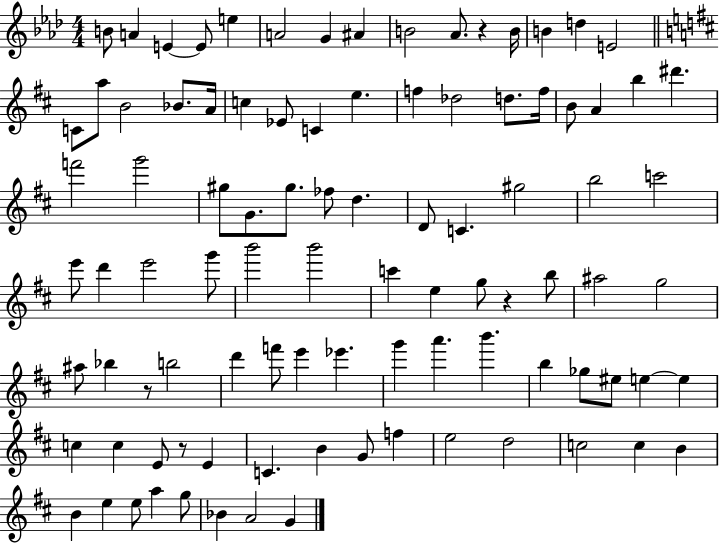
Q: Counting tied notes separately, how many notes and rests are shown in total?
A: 95